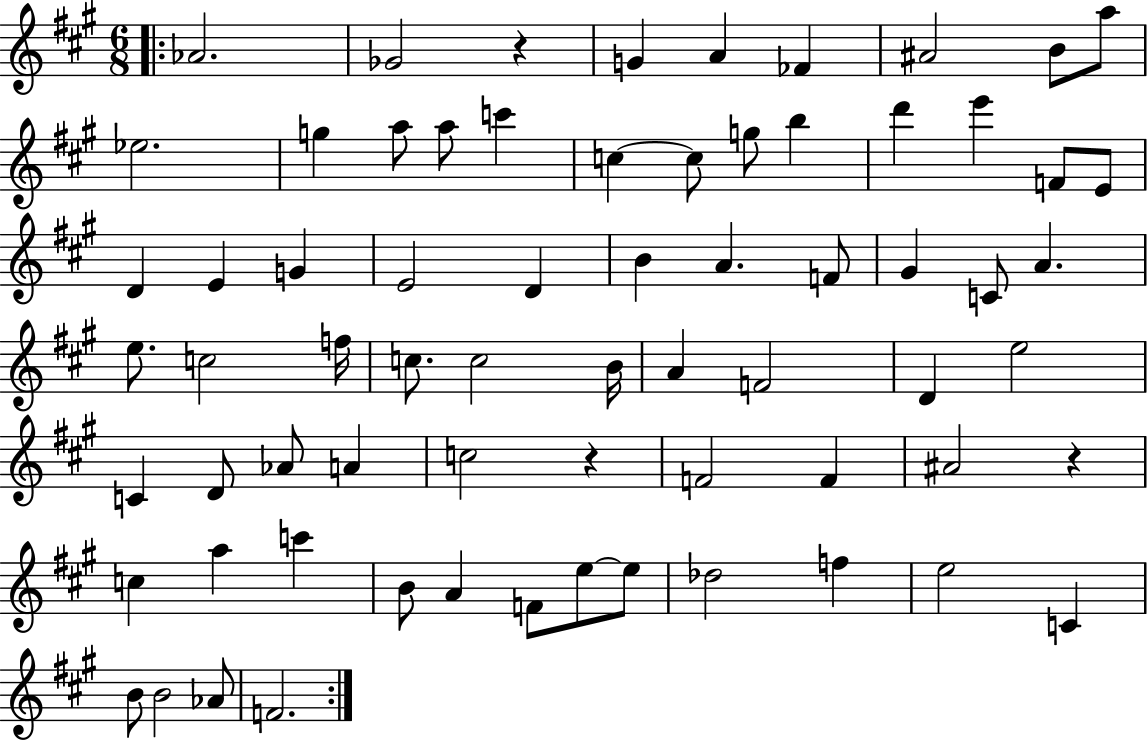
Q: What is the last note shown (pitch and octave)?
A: F4